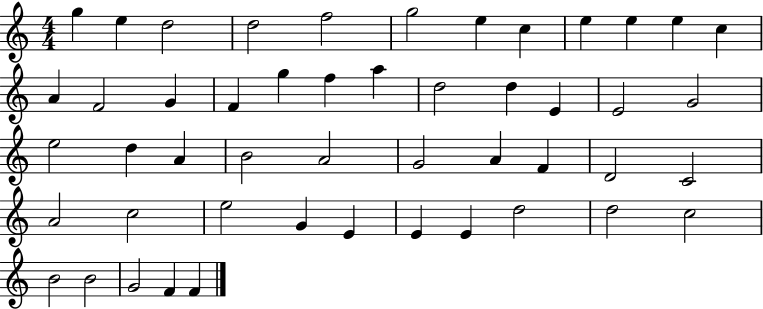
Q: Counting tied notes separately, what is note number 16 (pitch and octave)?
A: F4